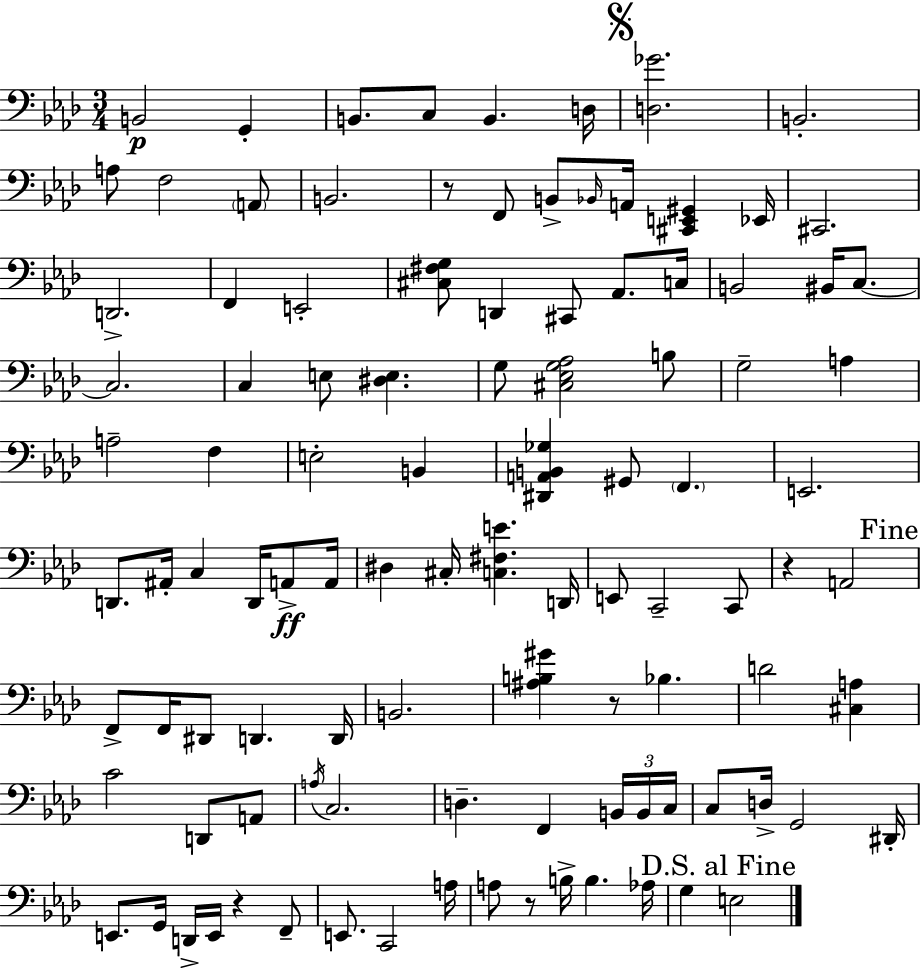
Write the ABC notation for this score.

X:1
T:
M:3/4
L:1/8
K:Fm clef=bass
!p!=B,,4 .G,,2 | =B,,3/2 C, =B,,3 =D,/2 !segno!| [=D,_G]6 | .=B,,6 |
=A, F,4 =A,, | =B,,6 | z F,, !accent!=B,, {_B,,/2} =A,,/2 [^C,,=E,,^G,,]2 _E,,/2 | ^C,,6 |
!accent!=D,,6 | F,,2 .=E,,4 | [^C,^F,G,] =D,,2 ^C,, A,,3/2 =C,/2 | =B,,4 ^B,,/2 C,3/2- |
C,6 | C,2 =E, [^D,=E,]3 | G, [^C,E,G,A,]4 =B, | !tenuto!G,4 =A,2 |
!tenuto!=A,4 F,2 | .=E,4 =B,,2 | [^D,,=A,,=B,,_G,]2 ^G,, F,,3 | =E,,6 |
=D,,3/2 .^A,,/2 C,2 =D,,/2 !ff!!accent!=A,, =A,,/2 | ^D,2 .^C,/2 [=C,^F,=E]3 =D,,/2 | =E,, !tenuto!C,,4 C,, | z2 =A,,4 "^Fine"|
!accent!F,, F,,/2 ^D,, =D,,3 =D,,/2 | =B,,6 | [^A,=B,^G]2 z _B,3 | =D4 [^C,=A,]2 |
C4 =D,, =A,, | {/=A,/2} C,6 | !tenuto!=D,3 F,,2 (3=B,,/2 =B,,/2 C,/2 | C, !accent!=D,/2 G,,4 .^D,,/2 |
=E,,3/2 G,,/2 !accent!=D,,/2 =E,,/2 z2 !tenuto!F,, | =E,,3/2 C,,4 =A,/2 | =A, z !accent!=B,/2 =B,3 _A,/2 | G,2 =E,4 "^D.S. al Fine"|]